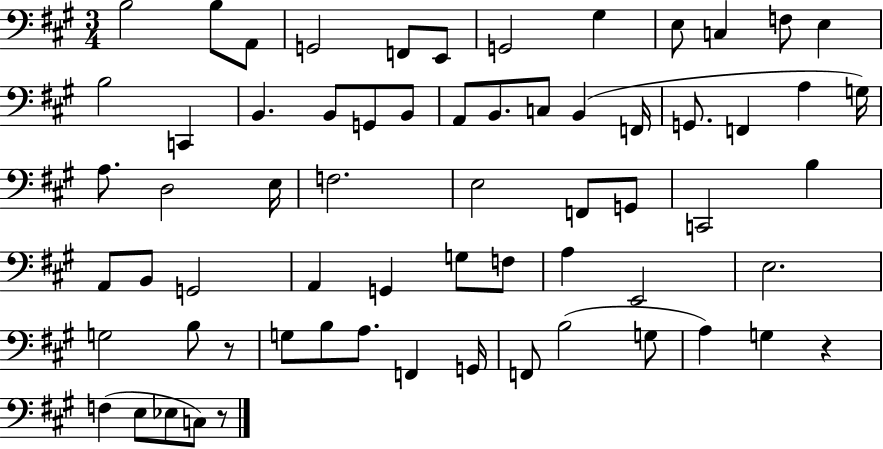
B3/h B3/e A2/e G2/h F2/e E2/e G2/h G#3/q E3/e C3/q F3/e E3/q B3/h C2/q B2/q. B2/e G2/e B2/e A2/e B2/e. C3/e B2/q F2/s G2/e. F2/q A3/q G3/s A3/e. D3/h E3/s F3/h. E3/h F2/e G2/e C2/h B3/q A2/e B2/e G2/h A2/q G2/q G3/e F3/e A3/q E2/h E3/h. G3/h B3/e R/e G3/e B3/e A3/e. F2/q G2/s F2/e B3/h G3/e A3/q G3/q R/q F3/q E3/e Eb3/e C3/e R/e